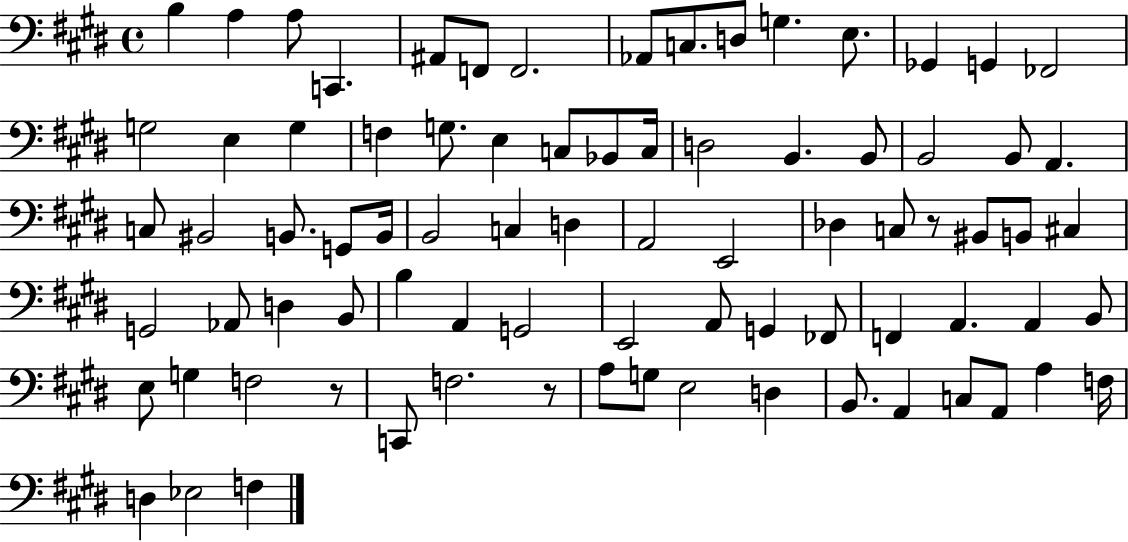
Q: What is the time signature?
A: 4/4